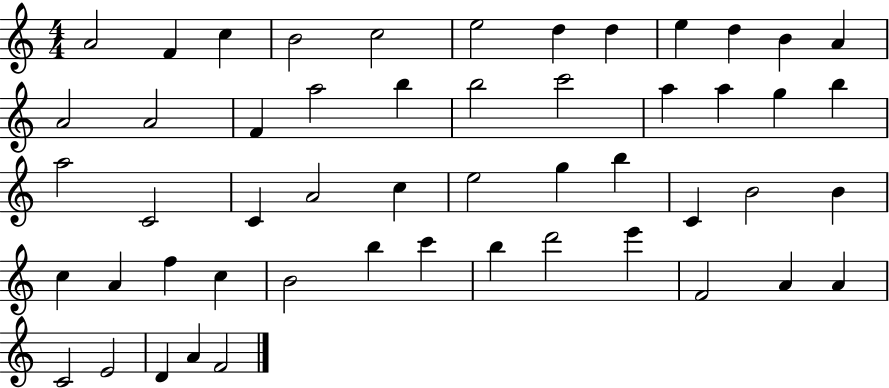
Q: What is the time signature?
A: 4/4